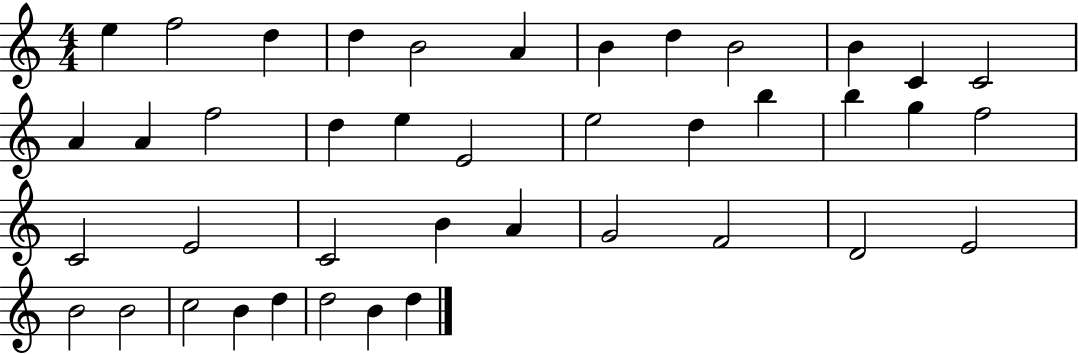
{
  \clef treble
  \numericTimeSignature
  \time 4/4
  \key c \major
  e''4 f''2 d''4 | d''4 b'2 a'4 | b'4 d''4 b'2 | b'4 c'4 c'2 | \break a'4 a'4 f''2 | d''4 e''4 e'2 | e''2 d''4 b''4 | b''4 g''4 f''2 | \break c'2 e'2 | c'2 b'4 a'4 | g'2 f'2 | d'2 e'2 | \break b'2 b'2 | c''2 b'4 d''4 | d''2 b'4 d''4 | \bar "|."
}